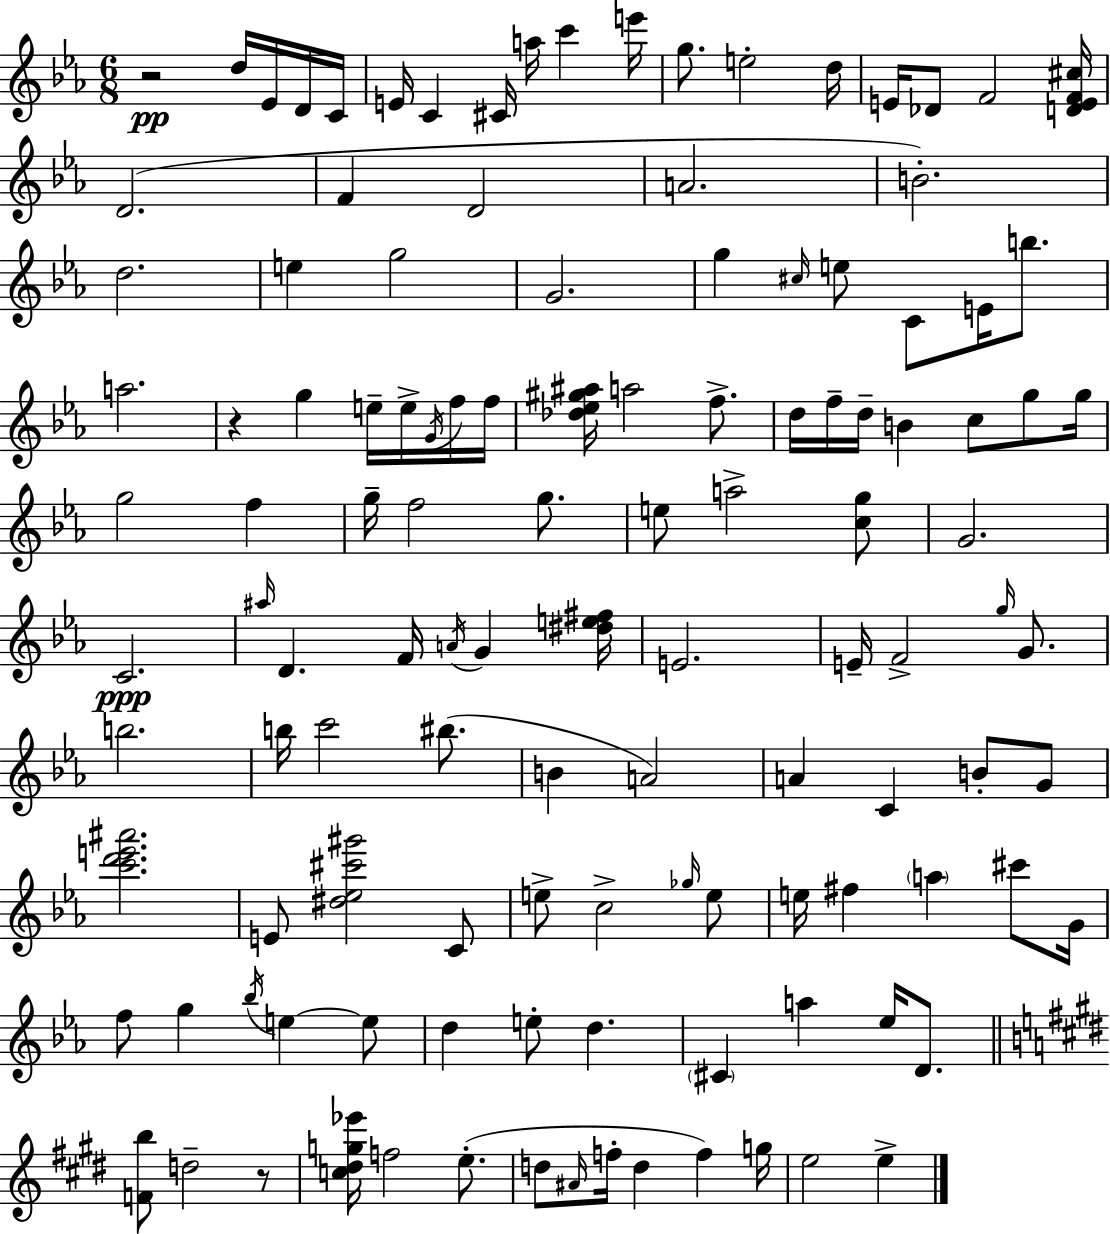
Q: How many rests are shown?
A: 3